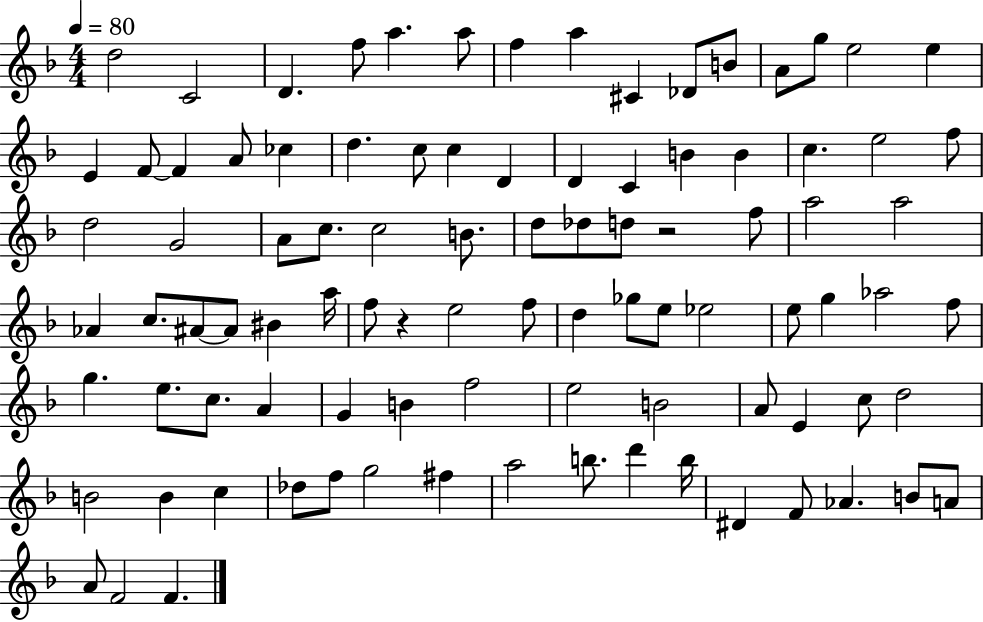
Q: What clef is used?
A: treble